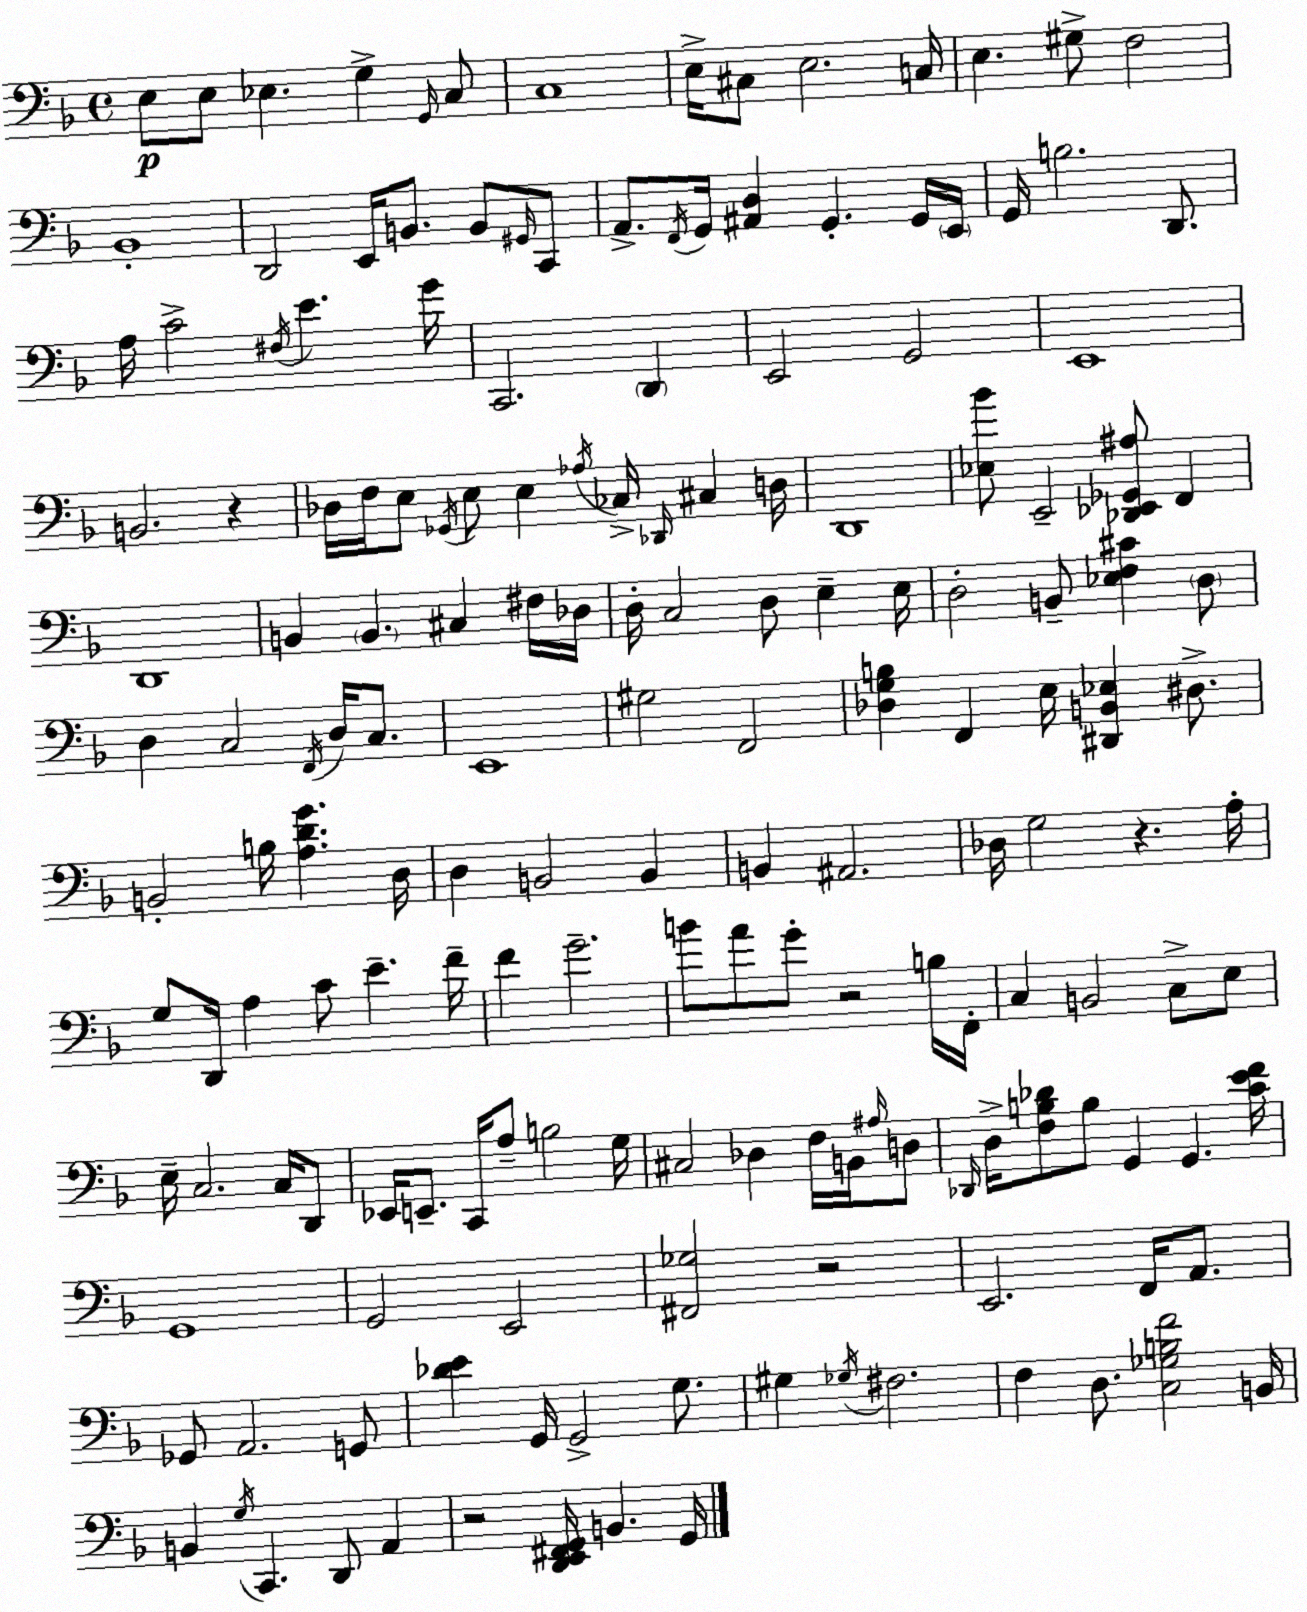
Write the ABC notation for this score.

X:1
T:
M:C
L:1/8
K:Dm clef=bass
!p!E, E, _E,3 !accent!G,2 {G,,/2} C, | C,8 | !accent!E,/2 ^C, E,6 =C,/2 | E,3 !accent!^G, F,4 |
.B,,8 | D,,4 E,,/2 =B,,3/2 =B,, {^G,,/2} C,, | !accent!A,,3/2 {/F,,/2} G,,/2 [^A,,D,]2 .G,,3 G,,/2 E,,/2 | G,,/2 =B,6 D,,3/2 |
A,/2 !accent!C4 {/^F,/2} E3 G/2 | C,,6 D,,2 | E,,4 G,,4 | E,,8 |
=B,,6 z2 | _D,/2 F,/2 E, {/_G,,/2} E, E,2 {/_A,/2} !accent!_C,/2 {_D,,/2} ^C,2 =D,/2 | D,,8 | [_E,B] !tenuto!=E,,4 [_D,,_E,,_G,,^A,] F,,2 |
D,,8 | =B,,2 =B,,3 ^C,2 ^F,/2 _D,/2 | .D,/2 C,4 D, !tenuto!E,2 E,/2 | .D,4 !tenuto!=B,, [_E,F,^C]2 D, |
D,2 C,4 {/F,,/2} D,/2 C,3/2 | E,,8 | ^G,4 F,,4 | [_D,G,=B,]2 F,,2 E,/2 [^D,,=B,,_E,]2 !accent!^D,3/2 |
.=B,,4 =B,/2 [A,DG]3 D,/2 | D,2 =B,,4 =B,,2 | =B,,2 ^A,,6 | _D,/2 G,4 z3 .A,/2 |
G, D,,/2 A,2 C !tenuto!E3 !tenuto!F/2 | F2 !tenuto!G6 | =B A .G z4 =B,/2 .F,,/2 | C,2 =B,,4 !accent!C, E, |
!tenuto!E,/2 C,6 C,/2 D,, | _E,,/2 !tenuto!=E,,3/2 C,,/2 !tenuto!A, =B,4 G,/2 | ^C,4 _D,2 F,/2 =B,,/2 {^A,/2} =D, | {_D,,/2} !accent!=D,/2 [F,=B,_D] =B, G,,2 G,,3 [CEF]/2 |
G,,8 | G,,4 E,,4 | [^F,,_G,]4 z4 | E,,6 F,,/2 A,,3/2 |
_G,, A,,6 =G,, | [_DE]2 G,,/2 !accent!G,,4 G,3/2 | ^G,2 {/_G,/2} ^F,6 | F,2 D,3/2 [C,_G,=B,F]4 =B,,/2 |
=B,,2 {/G,/2} C,,3 D,, A,,2 | z4 [D,,E,,^F,,G,,]/2 =B,,3 G,,/2 |]